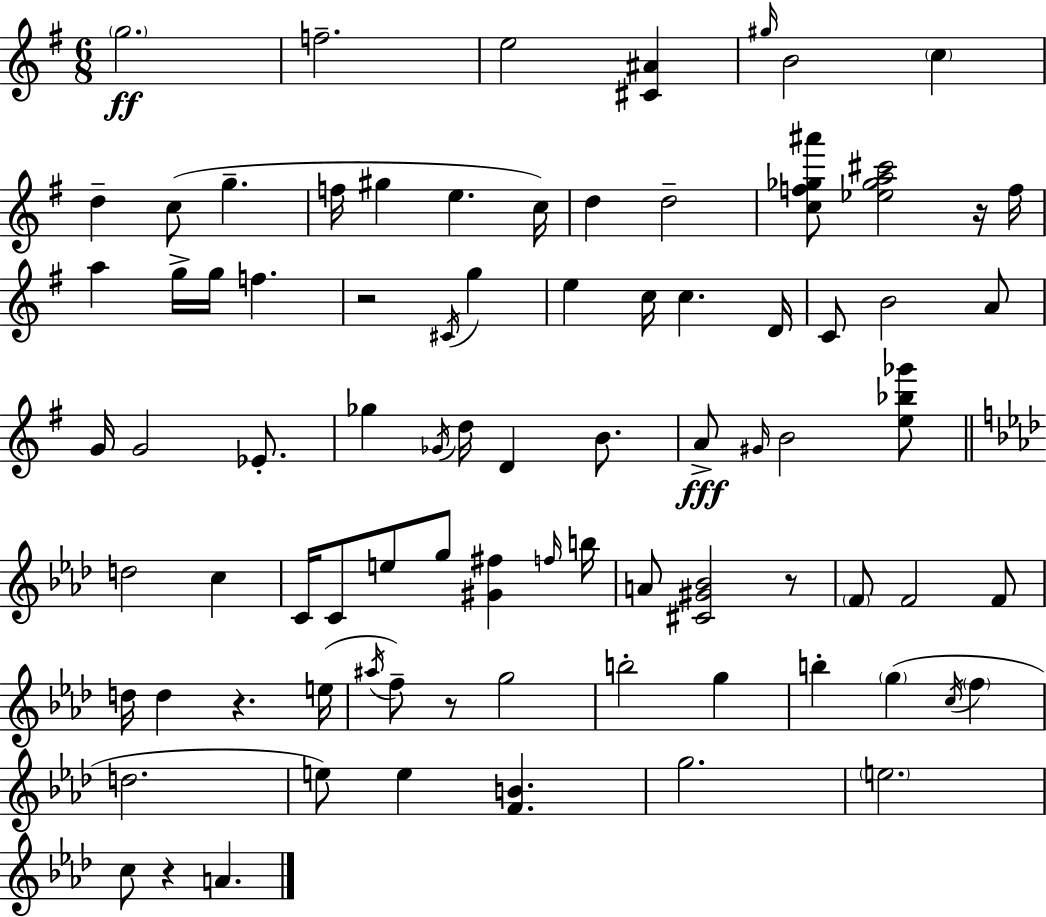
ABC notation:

X:1
T:
M:6/8
L:1/8
K:G
!ff!g6 | !tenuto!=f6 | e4 [^C^A]2 | {^g/2} B4 c2 |
!tenuto!d2 (c !tenuto!g3 | =f/2 ^g2 e3 c/2) | d2 !tenuto!d4 | [c=f_g^a'] [_e_g=a^c']4 z/2 =f/2 |
a2 !accent!g/2 g/2 =f3 | z4 {/^C/2} g2 | e2 c/2 c3 D/2 | C B4 A |
G/2 G4 ._E3/2 | _g2 {/_G/2} d/2 D2 B3/2 | !fff!!accent!A {^G/2} B4 [e_b_g'] ||
K:Fm
=d4 c2 | C/2 C =e g [^G^f]2 {=f/2} =b/2 | =A [^C^GB]4 z | F F4 F |
=d/2 =d2 z3 (=e/2 | {/^a/2} !tenuto!f) z g4 | .=b4 g2 | .=b2 (g2 {/c/2} f2 |
=d6 | =e) =e2 [F=B]3 | g6 | =e6 |
c z2 =A3 |]